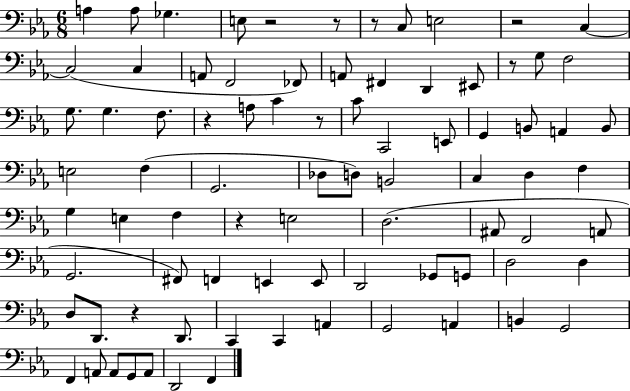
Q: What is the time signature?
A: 6/8